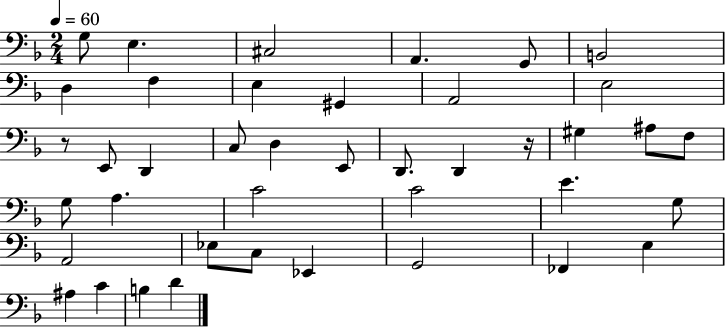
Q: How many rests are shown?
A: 2